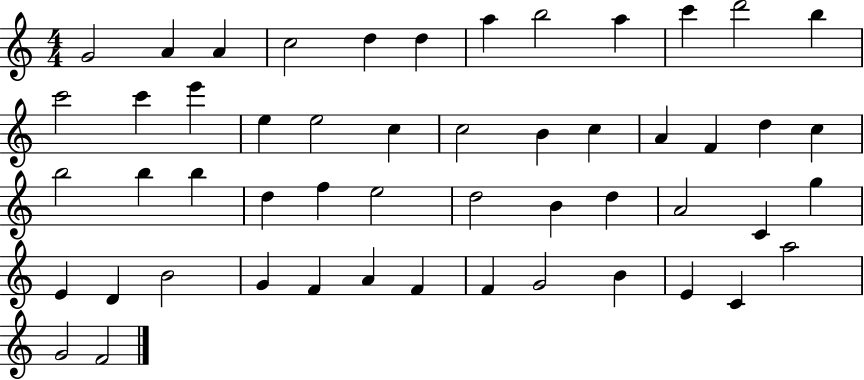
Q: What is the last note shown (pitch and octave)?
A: F4